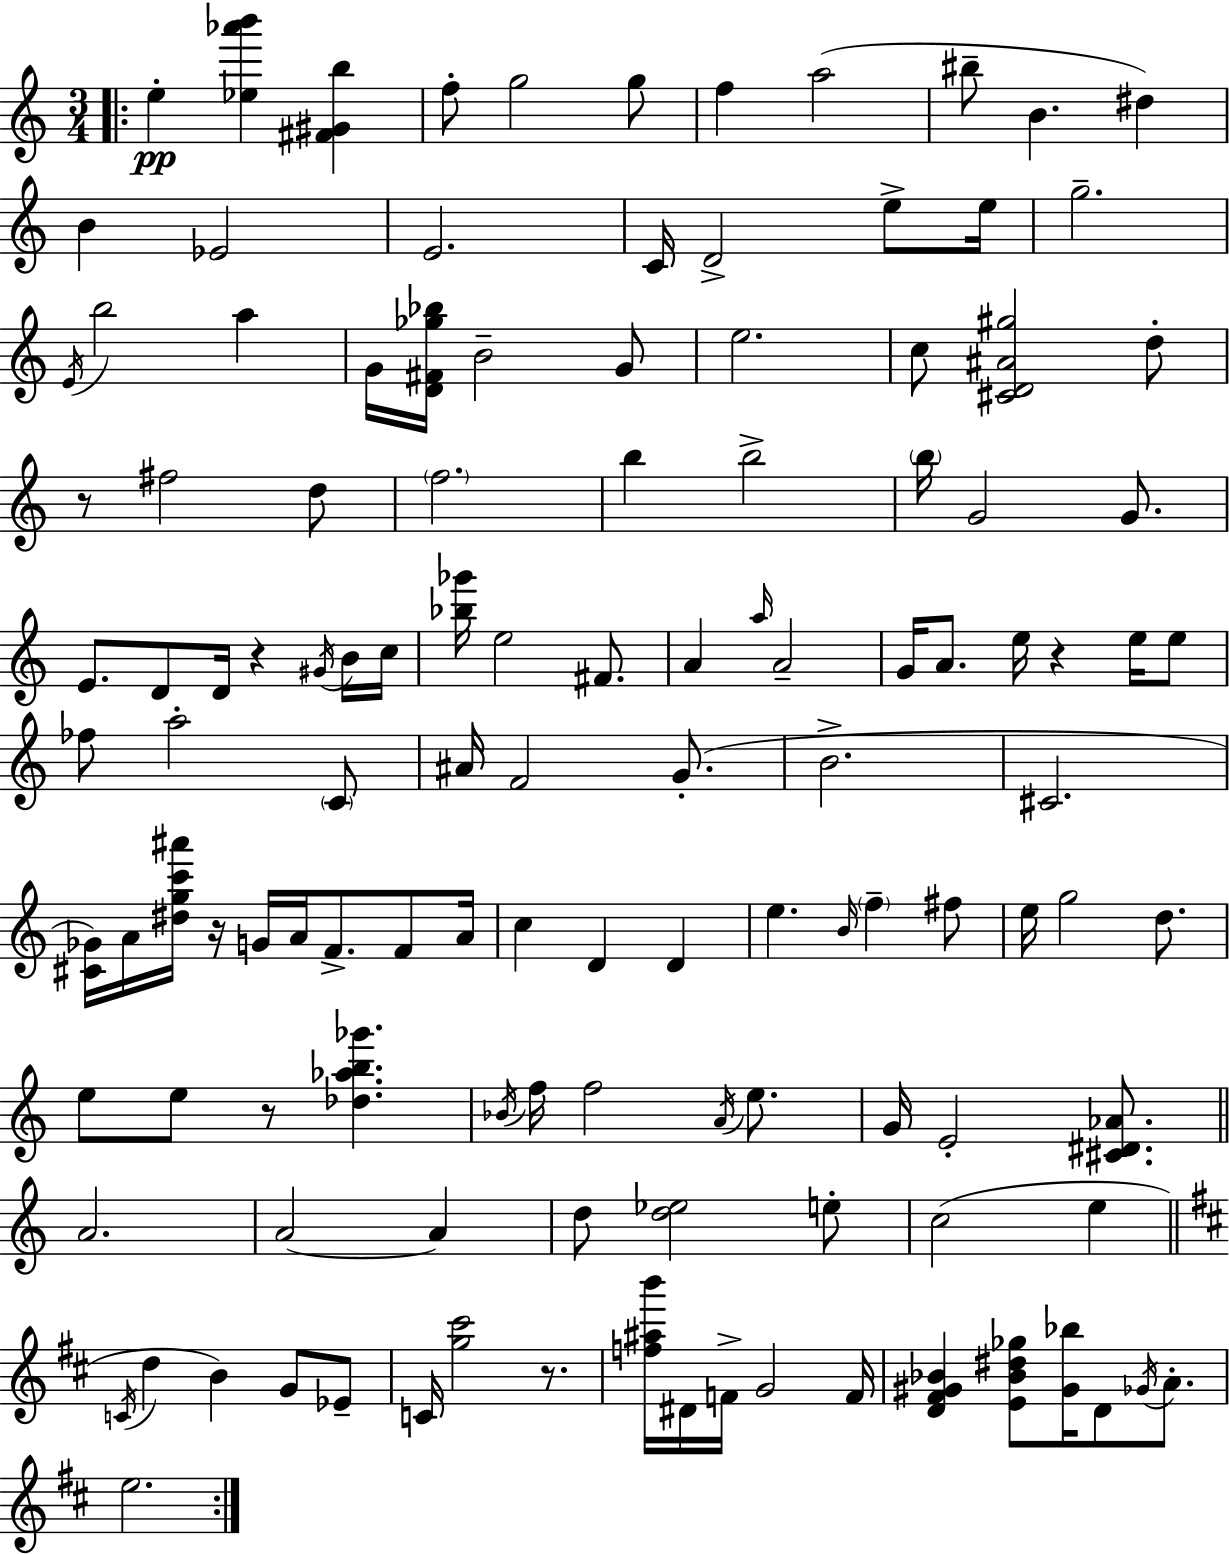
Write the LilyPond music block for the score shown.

{
  \clef treble
  \numericTimeSignature
  \time 3/4
  \key a \minor
  \repeat volta 2 { \bar ".|:" e''4-.\pp <ees'' aes''' b'''>4 <fis' gis' b''>4 | f''8-. g''2 g''8 | f''4 a''2( | bis''8-- b'4. dis''4) | \break b'4 ees'2 | e'2. | c'16 d'2-> e''8-> e''16 | g''2.-- | \break \acciaccatura { e'16 } b''2 a''4 | g'16 <d' fis' ges'' bes''>16 b'2-- g'8 | e''2. | c''8 <cis' d' ais' gis''>2 d''8-. | \break r8 fis''2 d''8 | \parenthesize f''2. | b''4 b''2-> | \parenthesize b''16 g'2 g'8. | \break e'8. d'8 d'16 r4 \acciaccatura { gis'16 } b'16 c''16 | <bes'' ges'''>16 e''2 fis'8. | a'4 \grace { a''16 } a'2-- | g'16 a'8. e''16 r4 e''16 e''8 | \break fes''8 a''2-. \parenthesize c'8 | ais'16 f'2 g'8.-.( | b'2.-> | cis'2. | \break <cis' ges'>16) a'16 <dis'' g'' c''' ais'''>16 r16 g'16 a'16 f'8.-> f'8 a'16 | c''4 d'4 d'4 | e''4. \grace { b'16 } \parenthesize f''4-- fis''8 | e''16 g''2 d''8. | \break e''8 e''8 r8 <des'' aes'' b'' ges'''>4. | \acciaccatura { bes'16 } f''16 f''2 \acciaccatura { a'16 } e''8. | g'16 e'2-. <cis' dis' aes'>8. | \bar "||" \break \key a \minor a'2. | a'2~ a'4 | d''8 <d'' ees''>2 e''8-. | c''2( e''4 | \break \bar "||" \break \key d \major \acciaccatura { c'16 } d''4 b'4) g'8 ees'8-- | c'16 <g'' cis'''>2 r8. | <f'' ais'' b'''>16 dis'16 f'16-> g'2 f'16 | <d' fis' gis' bes'>4 <e' bes' dis'' ges''>8 <gis' bes''>16 d'8 \acciaccatura { ges'16 } a'8.-. | \break e''2. | }
}